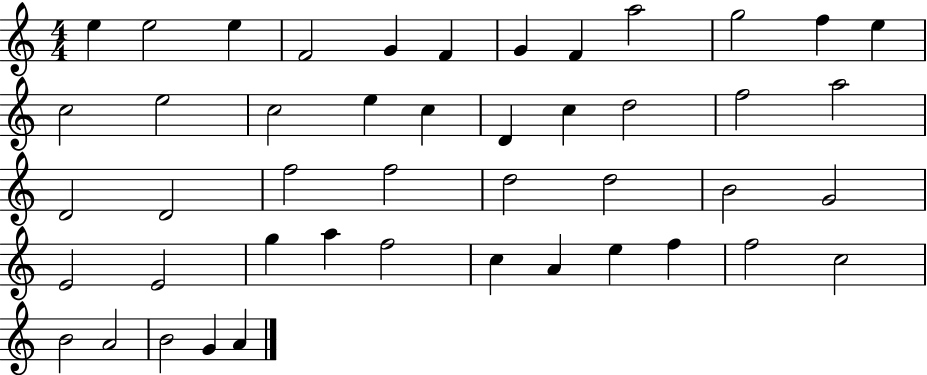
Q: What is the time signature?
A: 4/4